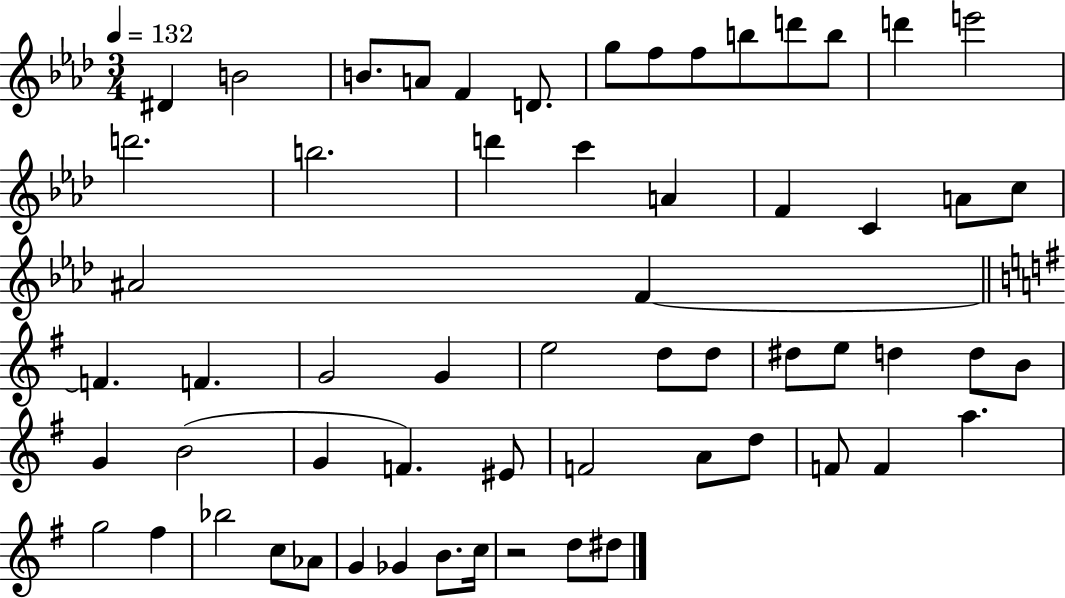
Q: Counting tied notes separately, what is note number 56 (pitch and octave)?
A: B4